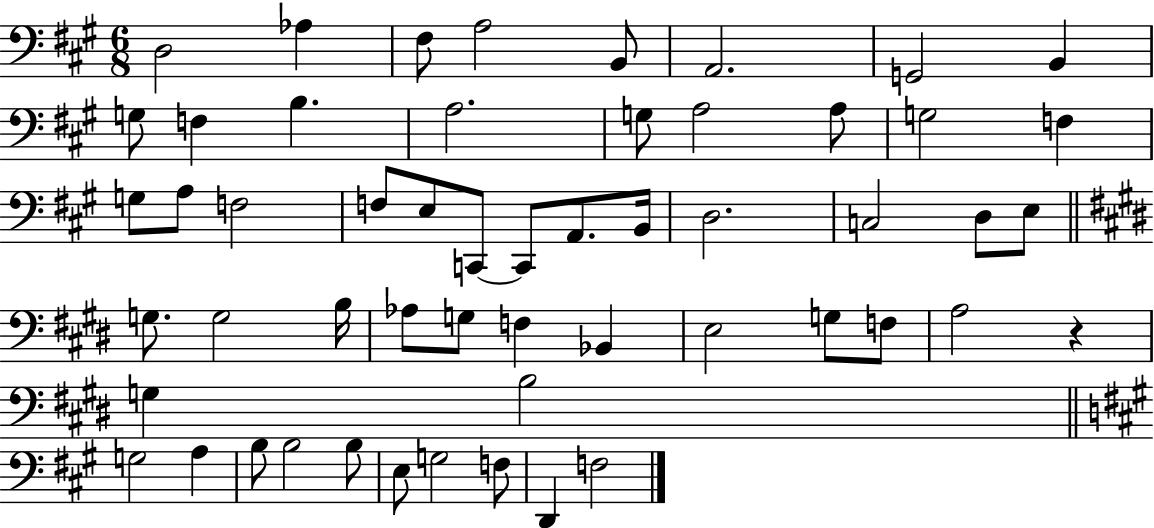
D3/h Ab3/q F#3/e A3/h B2/e A2/h. G2/h B2/q G3/e F3/q B3/q. A3/h. G3/e A3/h A3/e G3/h F3/q G3/e A3/e F3/h F3/e E3/e C2/e C2/e A2/e. B2/s D3/h. C3/h D3/e E3/e G3/e. G3/h B3/s Ab3/e G3/e F3/q Bb2/q E3/h G3/e F3/e A3/h R/q G3/q B3/h G3/h A3/q B3/e B3/h B3/e E3/e G3/h F3/e D2/q F3/h